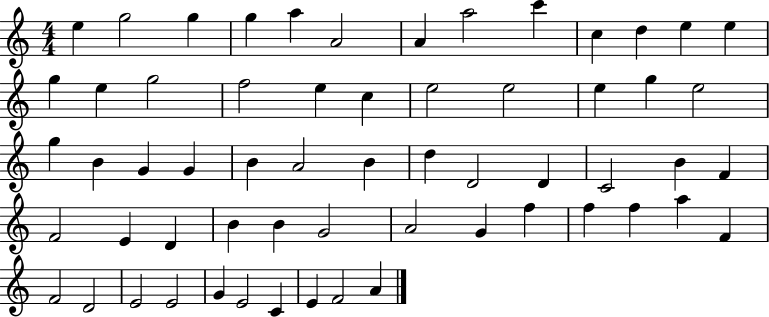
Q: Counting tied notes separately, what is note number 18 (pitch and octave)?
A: E5